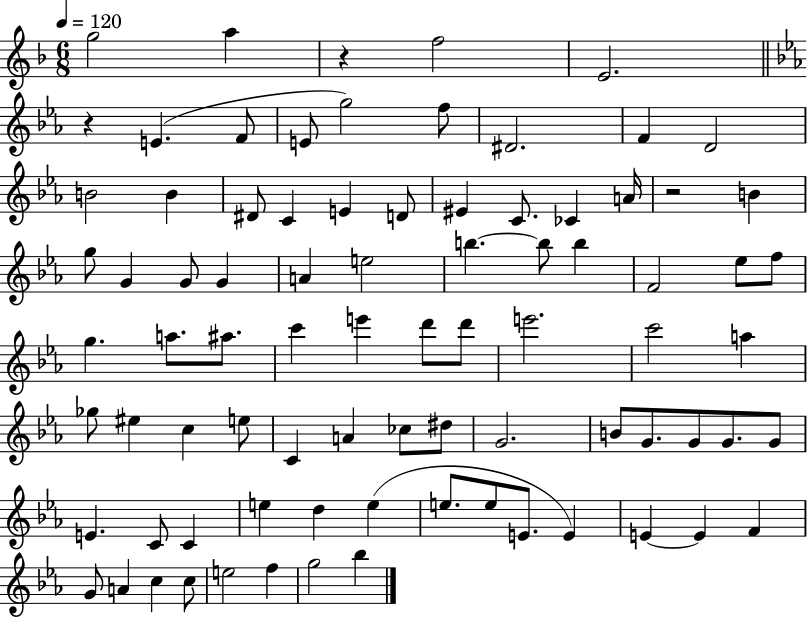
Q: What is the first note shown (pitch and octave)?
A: G5